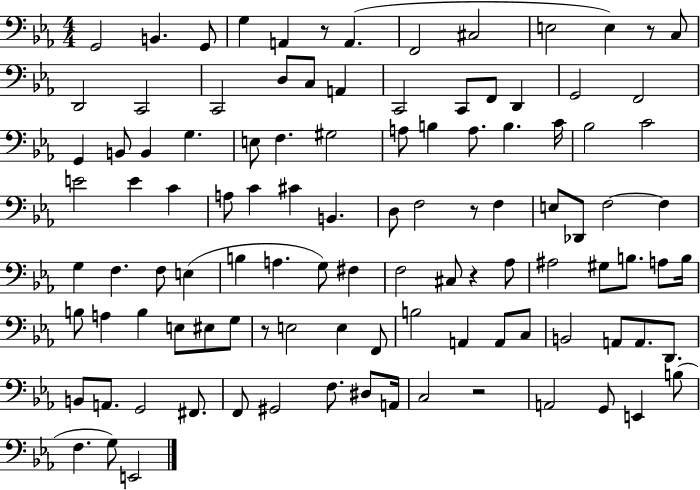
X:1
T:
M:4/4
L:1/8
K:Eb clef=bass
G,,4 =B,,3 G,, | G,2 =A,,2 z (=A,,3 | F,,4 ^C,4 | =E,4 =E,2) z C, |
D,,4 C,,4 | C,,4 D, C, =A,,2 | C,,4 C,, F,, D,,2 | G,,4 F,,4 |
G,,2 =B,, =B,,2 G,3 | =E, F,3 ^G,4 | =A, =B,2 =A,3/2 =B,3 C/2 | B,4 C4 |
=E4 =E2 C2 | =A, C2 ^C2 =B,,3 | D, F,4 z F,2 | =E, _D,, F,4- F,2 |
G,2 F,3 F, (=E,2 | =B,2 =A,3 G,) ^F,2 | F,4 ^C, z2 A, | ^A,4 ^G, =B,3/2 =A, =B,/2 |
=B, =A,2 =B,2 =E, ^E, G, | z =E,4 =E,2 F,, | =B,4 =A,,2 =A,, C, | =B,,4 =A,, =A,,3/2 D,,3/2 |
=B,, =A,,3/2 G,,4 ^F,,3/2 | F,, ^G,,4 F,3/2 ^D, =A,,/2 | C,4 z4 | =A,,4 G,, =E,,2 (=B, |
F,3 G,) =E,,4 |]